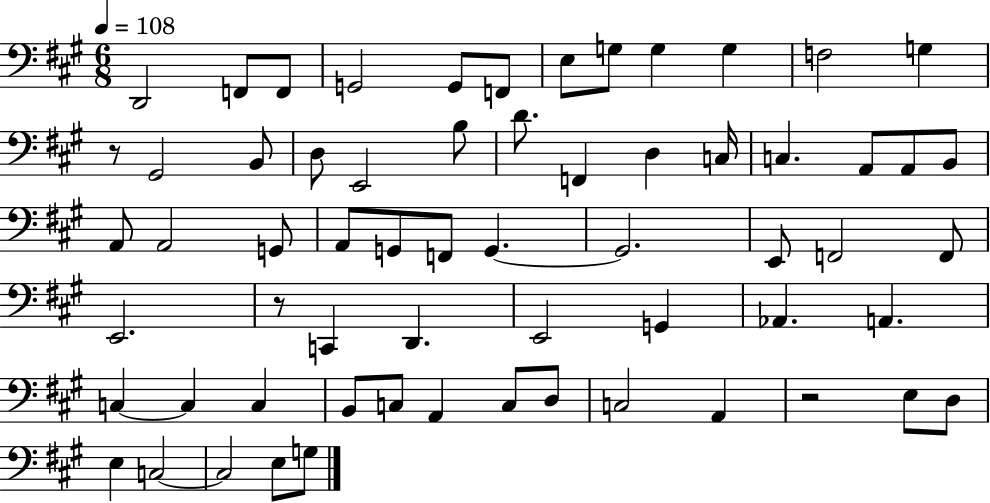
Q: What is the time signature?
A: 6/8